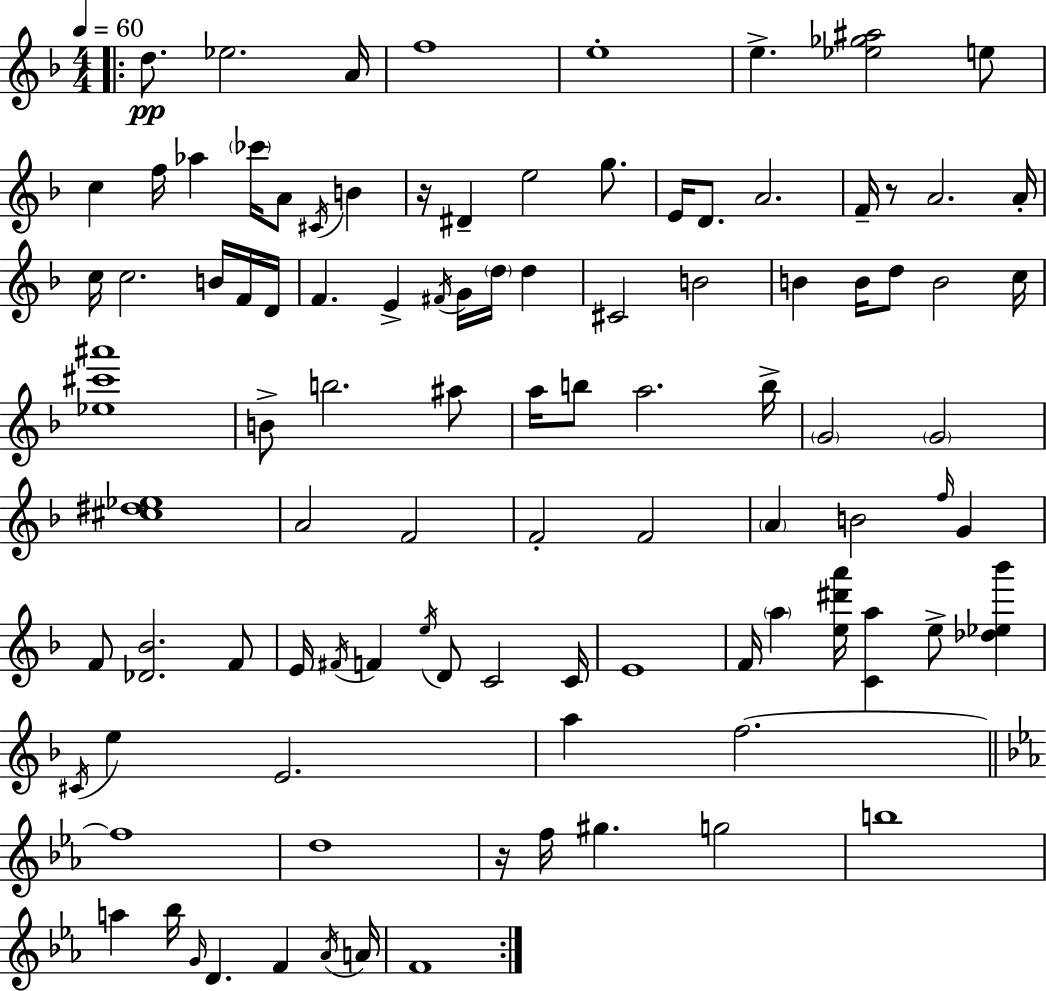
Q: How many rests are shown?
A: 3